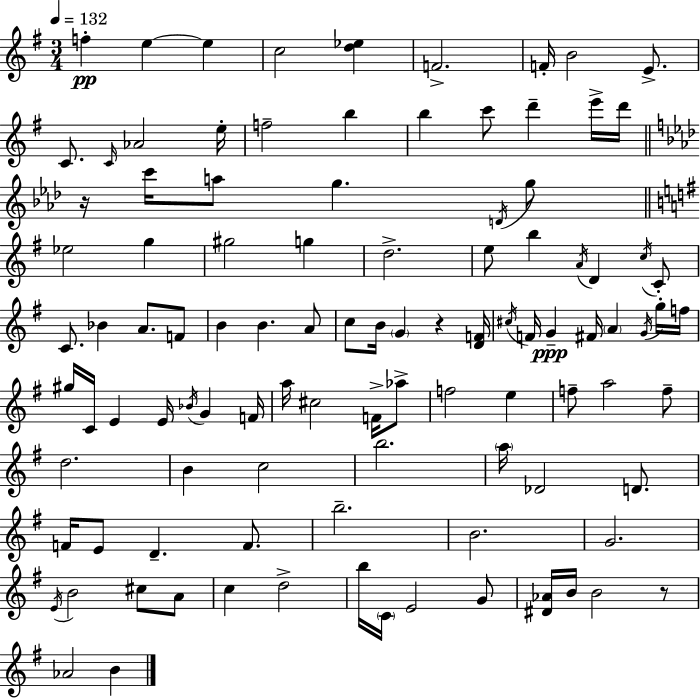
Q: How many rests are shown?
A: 3